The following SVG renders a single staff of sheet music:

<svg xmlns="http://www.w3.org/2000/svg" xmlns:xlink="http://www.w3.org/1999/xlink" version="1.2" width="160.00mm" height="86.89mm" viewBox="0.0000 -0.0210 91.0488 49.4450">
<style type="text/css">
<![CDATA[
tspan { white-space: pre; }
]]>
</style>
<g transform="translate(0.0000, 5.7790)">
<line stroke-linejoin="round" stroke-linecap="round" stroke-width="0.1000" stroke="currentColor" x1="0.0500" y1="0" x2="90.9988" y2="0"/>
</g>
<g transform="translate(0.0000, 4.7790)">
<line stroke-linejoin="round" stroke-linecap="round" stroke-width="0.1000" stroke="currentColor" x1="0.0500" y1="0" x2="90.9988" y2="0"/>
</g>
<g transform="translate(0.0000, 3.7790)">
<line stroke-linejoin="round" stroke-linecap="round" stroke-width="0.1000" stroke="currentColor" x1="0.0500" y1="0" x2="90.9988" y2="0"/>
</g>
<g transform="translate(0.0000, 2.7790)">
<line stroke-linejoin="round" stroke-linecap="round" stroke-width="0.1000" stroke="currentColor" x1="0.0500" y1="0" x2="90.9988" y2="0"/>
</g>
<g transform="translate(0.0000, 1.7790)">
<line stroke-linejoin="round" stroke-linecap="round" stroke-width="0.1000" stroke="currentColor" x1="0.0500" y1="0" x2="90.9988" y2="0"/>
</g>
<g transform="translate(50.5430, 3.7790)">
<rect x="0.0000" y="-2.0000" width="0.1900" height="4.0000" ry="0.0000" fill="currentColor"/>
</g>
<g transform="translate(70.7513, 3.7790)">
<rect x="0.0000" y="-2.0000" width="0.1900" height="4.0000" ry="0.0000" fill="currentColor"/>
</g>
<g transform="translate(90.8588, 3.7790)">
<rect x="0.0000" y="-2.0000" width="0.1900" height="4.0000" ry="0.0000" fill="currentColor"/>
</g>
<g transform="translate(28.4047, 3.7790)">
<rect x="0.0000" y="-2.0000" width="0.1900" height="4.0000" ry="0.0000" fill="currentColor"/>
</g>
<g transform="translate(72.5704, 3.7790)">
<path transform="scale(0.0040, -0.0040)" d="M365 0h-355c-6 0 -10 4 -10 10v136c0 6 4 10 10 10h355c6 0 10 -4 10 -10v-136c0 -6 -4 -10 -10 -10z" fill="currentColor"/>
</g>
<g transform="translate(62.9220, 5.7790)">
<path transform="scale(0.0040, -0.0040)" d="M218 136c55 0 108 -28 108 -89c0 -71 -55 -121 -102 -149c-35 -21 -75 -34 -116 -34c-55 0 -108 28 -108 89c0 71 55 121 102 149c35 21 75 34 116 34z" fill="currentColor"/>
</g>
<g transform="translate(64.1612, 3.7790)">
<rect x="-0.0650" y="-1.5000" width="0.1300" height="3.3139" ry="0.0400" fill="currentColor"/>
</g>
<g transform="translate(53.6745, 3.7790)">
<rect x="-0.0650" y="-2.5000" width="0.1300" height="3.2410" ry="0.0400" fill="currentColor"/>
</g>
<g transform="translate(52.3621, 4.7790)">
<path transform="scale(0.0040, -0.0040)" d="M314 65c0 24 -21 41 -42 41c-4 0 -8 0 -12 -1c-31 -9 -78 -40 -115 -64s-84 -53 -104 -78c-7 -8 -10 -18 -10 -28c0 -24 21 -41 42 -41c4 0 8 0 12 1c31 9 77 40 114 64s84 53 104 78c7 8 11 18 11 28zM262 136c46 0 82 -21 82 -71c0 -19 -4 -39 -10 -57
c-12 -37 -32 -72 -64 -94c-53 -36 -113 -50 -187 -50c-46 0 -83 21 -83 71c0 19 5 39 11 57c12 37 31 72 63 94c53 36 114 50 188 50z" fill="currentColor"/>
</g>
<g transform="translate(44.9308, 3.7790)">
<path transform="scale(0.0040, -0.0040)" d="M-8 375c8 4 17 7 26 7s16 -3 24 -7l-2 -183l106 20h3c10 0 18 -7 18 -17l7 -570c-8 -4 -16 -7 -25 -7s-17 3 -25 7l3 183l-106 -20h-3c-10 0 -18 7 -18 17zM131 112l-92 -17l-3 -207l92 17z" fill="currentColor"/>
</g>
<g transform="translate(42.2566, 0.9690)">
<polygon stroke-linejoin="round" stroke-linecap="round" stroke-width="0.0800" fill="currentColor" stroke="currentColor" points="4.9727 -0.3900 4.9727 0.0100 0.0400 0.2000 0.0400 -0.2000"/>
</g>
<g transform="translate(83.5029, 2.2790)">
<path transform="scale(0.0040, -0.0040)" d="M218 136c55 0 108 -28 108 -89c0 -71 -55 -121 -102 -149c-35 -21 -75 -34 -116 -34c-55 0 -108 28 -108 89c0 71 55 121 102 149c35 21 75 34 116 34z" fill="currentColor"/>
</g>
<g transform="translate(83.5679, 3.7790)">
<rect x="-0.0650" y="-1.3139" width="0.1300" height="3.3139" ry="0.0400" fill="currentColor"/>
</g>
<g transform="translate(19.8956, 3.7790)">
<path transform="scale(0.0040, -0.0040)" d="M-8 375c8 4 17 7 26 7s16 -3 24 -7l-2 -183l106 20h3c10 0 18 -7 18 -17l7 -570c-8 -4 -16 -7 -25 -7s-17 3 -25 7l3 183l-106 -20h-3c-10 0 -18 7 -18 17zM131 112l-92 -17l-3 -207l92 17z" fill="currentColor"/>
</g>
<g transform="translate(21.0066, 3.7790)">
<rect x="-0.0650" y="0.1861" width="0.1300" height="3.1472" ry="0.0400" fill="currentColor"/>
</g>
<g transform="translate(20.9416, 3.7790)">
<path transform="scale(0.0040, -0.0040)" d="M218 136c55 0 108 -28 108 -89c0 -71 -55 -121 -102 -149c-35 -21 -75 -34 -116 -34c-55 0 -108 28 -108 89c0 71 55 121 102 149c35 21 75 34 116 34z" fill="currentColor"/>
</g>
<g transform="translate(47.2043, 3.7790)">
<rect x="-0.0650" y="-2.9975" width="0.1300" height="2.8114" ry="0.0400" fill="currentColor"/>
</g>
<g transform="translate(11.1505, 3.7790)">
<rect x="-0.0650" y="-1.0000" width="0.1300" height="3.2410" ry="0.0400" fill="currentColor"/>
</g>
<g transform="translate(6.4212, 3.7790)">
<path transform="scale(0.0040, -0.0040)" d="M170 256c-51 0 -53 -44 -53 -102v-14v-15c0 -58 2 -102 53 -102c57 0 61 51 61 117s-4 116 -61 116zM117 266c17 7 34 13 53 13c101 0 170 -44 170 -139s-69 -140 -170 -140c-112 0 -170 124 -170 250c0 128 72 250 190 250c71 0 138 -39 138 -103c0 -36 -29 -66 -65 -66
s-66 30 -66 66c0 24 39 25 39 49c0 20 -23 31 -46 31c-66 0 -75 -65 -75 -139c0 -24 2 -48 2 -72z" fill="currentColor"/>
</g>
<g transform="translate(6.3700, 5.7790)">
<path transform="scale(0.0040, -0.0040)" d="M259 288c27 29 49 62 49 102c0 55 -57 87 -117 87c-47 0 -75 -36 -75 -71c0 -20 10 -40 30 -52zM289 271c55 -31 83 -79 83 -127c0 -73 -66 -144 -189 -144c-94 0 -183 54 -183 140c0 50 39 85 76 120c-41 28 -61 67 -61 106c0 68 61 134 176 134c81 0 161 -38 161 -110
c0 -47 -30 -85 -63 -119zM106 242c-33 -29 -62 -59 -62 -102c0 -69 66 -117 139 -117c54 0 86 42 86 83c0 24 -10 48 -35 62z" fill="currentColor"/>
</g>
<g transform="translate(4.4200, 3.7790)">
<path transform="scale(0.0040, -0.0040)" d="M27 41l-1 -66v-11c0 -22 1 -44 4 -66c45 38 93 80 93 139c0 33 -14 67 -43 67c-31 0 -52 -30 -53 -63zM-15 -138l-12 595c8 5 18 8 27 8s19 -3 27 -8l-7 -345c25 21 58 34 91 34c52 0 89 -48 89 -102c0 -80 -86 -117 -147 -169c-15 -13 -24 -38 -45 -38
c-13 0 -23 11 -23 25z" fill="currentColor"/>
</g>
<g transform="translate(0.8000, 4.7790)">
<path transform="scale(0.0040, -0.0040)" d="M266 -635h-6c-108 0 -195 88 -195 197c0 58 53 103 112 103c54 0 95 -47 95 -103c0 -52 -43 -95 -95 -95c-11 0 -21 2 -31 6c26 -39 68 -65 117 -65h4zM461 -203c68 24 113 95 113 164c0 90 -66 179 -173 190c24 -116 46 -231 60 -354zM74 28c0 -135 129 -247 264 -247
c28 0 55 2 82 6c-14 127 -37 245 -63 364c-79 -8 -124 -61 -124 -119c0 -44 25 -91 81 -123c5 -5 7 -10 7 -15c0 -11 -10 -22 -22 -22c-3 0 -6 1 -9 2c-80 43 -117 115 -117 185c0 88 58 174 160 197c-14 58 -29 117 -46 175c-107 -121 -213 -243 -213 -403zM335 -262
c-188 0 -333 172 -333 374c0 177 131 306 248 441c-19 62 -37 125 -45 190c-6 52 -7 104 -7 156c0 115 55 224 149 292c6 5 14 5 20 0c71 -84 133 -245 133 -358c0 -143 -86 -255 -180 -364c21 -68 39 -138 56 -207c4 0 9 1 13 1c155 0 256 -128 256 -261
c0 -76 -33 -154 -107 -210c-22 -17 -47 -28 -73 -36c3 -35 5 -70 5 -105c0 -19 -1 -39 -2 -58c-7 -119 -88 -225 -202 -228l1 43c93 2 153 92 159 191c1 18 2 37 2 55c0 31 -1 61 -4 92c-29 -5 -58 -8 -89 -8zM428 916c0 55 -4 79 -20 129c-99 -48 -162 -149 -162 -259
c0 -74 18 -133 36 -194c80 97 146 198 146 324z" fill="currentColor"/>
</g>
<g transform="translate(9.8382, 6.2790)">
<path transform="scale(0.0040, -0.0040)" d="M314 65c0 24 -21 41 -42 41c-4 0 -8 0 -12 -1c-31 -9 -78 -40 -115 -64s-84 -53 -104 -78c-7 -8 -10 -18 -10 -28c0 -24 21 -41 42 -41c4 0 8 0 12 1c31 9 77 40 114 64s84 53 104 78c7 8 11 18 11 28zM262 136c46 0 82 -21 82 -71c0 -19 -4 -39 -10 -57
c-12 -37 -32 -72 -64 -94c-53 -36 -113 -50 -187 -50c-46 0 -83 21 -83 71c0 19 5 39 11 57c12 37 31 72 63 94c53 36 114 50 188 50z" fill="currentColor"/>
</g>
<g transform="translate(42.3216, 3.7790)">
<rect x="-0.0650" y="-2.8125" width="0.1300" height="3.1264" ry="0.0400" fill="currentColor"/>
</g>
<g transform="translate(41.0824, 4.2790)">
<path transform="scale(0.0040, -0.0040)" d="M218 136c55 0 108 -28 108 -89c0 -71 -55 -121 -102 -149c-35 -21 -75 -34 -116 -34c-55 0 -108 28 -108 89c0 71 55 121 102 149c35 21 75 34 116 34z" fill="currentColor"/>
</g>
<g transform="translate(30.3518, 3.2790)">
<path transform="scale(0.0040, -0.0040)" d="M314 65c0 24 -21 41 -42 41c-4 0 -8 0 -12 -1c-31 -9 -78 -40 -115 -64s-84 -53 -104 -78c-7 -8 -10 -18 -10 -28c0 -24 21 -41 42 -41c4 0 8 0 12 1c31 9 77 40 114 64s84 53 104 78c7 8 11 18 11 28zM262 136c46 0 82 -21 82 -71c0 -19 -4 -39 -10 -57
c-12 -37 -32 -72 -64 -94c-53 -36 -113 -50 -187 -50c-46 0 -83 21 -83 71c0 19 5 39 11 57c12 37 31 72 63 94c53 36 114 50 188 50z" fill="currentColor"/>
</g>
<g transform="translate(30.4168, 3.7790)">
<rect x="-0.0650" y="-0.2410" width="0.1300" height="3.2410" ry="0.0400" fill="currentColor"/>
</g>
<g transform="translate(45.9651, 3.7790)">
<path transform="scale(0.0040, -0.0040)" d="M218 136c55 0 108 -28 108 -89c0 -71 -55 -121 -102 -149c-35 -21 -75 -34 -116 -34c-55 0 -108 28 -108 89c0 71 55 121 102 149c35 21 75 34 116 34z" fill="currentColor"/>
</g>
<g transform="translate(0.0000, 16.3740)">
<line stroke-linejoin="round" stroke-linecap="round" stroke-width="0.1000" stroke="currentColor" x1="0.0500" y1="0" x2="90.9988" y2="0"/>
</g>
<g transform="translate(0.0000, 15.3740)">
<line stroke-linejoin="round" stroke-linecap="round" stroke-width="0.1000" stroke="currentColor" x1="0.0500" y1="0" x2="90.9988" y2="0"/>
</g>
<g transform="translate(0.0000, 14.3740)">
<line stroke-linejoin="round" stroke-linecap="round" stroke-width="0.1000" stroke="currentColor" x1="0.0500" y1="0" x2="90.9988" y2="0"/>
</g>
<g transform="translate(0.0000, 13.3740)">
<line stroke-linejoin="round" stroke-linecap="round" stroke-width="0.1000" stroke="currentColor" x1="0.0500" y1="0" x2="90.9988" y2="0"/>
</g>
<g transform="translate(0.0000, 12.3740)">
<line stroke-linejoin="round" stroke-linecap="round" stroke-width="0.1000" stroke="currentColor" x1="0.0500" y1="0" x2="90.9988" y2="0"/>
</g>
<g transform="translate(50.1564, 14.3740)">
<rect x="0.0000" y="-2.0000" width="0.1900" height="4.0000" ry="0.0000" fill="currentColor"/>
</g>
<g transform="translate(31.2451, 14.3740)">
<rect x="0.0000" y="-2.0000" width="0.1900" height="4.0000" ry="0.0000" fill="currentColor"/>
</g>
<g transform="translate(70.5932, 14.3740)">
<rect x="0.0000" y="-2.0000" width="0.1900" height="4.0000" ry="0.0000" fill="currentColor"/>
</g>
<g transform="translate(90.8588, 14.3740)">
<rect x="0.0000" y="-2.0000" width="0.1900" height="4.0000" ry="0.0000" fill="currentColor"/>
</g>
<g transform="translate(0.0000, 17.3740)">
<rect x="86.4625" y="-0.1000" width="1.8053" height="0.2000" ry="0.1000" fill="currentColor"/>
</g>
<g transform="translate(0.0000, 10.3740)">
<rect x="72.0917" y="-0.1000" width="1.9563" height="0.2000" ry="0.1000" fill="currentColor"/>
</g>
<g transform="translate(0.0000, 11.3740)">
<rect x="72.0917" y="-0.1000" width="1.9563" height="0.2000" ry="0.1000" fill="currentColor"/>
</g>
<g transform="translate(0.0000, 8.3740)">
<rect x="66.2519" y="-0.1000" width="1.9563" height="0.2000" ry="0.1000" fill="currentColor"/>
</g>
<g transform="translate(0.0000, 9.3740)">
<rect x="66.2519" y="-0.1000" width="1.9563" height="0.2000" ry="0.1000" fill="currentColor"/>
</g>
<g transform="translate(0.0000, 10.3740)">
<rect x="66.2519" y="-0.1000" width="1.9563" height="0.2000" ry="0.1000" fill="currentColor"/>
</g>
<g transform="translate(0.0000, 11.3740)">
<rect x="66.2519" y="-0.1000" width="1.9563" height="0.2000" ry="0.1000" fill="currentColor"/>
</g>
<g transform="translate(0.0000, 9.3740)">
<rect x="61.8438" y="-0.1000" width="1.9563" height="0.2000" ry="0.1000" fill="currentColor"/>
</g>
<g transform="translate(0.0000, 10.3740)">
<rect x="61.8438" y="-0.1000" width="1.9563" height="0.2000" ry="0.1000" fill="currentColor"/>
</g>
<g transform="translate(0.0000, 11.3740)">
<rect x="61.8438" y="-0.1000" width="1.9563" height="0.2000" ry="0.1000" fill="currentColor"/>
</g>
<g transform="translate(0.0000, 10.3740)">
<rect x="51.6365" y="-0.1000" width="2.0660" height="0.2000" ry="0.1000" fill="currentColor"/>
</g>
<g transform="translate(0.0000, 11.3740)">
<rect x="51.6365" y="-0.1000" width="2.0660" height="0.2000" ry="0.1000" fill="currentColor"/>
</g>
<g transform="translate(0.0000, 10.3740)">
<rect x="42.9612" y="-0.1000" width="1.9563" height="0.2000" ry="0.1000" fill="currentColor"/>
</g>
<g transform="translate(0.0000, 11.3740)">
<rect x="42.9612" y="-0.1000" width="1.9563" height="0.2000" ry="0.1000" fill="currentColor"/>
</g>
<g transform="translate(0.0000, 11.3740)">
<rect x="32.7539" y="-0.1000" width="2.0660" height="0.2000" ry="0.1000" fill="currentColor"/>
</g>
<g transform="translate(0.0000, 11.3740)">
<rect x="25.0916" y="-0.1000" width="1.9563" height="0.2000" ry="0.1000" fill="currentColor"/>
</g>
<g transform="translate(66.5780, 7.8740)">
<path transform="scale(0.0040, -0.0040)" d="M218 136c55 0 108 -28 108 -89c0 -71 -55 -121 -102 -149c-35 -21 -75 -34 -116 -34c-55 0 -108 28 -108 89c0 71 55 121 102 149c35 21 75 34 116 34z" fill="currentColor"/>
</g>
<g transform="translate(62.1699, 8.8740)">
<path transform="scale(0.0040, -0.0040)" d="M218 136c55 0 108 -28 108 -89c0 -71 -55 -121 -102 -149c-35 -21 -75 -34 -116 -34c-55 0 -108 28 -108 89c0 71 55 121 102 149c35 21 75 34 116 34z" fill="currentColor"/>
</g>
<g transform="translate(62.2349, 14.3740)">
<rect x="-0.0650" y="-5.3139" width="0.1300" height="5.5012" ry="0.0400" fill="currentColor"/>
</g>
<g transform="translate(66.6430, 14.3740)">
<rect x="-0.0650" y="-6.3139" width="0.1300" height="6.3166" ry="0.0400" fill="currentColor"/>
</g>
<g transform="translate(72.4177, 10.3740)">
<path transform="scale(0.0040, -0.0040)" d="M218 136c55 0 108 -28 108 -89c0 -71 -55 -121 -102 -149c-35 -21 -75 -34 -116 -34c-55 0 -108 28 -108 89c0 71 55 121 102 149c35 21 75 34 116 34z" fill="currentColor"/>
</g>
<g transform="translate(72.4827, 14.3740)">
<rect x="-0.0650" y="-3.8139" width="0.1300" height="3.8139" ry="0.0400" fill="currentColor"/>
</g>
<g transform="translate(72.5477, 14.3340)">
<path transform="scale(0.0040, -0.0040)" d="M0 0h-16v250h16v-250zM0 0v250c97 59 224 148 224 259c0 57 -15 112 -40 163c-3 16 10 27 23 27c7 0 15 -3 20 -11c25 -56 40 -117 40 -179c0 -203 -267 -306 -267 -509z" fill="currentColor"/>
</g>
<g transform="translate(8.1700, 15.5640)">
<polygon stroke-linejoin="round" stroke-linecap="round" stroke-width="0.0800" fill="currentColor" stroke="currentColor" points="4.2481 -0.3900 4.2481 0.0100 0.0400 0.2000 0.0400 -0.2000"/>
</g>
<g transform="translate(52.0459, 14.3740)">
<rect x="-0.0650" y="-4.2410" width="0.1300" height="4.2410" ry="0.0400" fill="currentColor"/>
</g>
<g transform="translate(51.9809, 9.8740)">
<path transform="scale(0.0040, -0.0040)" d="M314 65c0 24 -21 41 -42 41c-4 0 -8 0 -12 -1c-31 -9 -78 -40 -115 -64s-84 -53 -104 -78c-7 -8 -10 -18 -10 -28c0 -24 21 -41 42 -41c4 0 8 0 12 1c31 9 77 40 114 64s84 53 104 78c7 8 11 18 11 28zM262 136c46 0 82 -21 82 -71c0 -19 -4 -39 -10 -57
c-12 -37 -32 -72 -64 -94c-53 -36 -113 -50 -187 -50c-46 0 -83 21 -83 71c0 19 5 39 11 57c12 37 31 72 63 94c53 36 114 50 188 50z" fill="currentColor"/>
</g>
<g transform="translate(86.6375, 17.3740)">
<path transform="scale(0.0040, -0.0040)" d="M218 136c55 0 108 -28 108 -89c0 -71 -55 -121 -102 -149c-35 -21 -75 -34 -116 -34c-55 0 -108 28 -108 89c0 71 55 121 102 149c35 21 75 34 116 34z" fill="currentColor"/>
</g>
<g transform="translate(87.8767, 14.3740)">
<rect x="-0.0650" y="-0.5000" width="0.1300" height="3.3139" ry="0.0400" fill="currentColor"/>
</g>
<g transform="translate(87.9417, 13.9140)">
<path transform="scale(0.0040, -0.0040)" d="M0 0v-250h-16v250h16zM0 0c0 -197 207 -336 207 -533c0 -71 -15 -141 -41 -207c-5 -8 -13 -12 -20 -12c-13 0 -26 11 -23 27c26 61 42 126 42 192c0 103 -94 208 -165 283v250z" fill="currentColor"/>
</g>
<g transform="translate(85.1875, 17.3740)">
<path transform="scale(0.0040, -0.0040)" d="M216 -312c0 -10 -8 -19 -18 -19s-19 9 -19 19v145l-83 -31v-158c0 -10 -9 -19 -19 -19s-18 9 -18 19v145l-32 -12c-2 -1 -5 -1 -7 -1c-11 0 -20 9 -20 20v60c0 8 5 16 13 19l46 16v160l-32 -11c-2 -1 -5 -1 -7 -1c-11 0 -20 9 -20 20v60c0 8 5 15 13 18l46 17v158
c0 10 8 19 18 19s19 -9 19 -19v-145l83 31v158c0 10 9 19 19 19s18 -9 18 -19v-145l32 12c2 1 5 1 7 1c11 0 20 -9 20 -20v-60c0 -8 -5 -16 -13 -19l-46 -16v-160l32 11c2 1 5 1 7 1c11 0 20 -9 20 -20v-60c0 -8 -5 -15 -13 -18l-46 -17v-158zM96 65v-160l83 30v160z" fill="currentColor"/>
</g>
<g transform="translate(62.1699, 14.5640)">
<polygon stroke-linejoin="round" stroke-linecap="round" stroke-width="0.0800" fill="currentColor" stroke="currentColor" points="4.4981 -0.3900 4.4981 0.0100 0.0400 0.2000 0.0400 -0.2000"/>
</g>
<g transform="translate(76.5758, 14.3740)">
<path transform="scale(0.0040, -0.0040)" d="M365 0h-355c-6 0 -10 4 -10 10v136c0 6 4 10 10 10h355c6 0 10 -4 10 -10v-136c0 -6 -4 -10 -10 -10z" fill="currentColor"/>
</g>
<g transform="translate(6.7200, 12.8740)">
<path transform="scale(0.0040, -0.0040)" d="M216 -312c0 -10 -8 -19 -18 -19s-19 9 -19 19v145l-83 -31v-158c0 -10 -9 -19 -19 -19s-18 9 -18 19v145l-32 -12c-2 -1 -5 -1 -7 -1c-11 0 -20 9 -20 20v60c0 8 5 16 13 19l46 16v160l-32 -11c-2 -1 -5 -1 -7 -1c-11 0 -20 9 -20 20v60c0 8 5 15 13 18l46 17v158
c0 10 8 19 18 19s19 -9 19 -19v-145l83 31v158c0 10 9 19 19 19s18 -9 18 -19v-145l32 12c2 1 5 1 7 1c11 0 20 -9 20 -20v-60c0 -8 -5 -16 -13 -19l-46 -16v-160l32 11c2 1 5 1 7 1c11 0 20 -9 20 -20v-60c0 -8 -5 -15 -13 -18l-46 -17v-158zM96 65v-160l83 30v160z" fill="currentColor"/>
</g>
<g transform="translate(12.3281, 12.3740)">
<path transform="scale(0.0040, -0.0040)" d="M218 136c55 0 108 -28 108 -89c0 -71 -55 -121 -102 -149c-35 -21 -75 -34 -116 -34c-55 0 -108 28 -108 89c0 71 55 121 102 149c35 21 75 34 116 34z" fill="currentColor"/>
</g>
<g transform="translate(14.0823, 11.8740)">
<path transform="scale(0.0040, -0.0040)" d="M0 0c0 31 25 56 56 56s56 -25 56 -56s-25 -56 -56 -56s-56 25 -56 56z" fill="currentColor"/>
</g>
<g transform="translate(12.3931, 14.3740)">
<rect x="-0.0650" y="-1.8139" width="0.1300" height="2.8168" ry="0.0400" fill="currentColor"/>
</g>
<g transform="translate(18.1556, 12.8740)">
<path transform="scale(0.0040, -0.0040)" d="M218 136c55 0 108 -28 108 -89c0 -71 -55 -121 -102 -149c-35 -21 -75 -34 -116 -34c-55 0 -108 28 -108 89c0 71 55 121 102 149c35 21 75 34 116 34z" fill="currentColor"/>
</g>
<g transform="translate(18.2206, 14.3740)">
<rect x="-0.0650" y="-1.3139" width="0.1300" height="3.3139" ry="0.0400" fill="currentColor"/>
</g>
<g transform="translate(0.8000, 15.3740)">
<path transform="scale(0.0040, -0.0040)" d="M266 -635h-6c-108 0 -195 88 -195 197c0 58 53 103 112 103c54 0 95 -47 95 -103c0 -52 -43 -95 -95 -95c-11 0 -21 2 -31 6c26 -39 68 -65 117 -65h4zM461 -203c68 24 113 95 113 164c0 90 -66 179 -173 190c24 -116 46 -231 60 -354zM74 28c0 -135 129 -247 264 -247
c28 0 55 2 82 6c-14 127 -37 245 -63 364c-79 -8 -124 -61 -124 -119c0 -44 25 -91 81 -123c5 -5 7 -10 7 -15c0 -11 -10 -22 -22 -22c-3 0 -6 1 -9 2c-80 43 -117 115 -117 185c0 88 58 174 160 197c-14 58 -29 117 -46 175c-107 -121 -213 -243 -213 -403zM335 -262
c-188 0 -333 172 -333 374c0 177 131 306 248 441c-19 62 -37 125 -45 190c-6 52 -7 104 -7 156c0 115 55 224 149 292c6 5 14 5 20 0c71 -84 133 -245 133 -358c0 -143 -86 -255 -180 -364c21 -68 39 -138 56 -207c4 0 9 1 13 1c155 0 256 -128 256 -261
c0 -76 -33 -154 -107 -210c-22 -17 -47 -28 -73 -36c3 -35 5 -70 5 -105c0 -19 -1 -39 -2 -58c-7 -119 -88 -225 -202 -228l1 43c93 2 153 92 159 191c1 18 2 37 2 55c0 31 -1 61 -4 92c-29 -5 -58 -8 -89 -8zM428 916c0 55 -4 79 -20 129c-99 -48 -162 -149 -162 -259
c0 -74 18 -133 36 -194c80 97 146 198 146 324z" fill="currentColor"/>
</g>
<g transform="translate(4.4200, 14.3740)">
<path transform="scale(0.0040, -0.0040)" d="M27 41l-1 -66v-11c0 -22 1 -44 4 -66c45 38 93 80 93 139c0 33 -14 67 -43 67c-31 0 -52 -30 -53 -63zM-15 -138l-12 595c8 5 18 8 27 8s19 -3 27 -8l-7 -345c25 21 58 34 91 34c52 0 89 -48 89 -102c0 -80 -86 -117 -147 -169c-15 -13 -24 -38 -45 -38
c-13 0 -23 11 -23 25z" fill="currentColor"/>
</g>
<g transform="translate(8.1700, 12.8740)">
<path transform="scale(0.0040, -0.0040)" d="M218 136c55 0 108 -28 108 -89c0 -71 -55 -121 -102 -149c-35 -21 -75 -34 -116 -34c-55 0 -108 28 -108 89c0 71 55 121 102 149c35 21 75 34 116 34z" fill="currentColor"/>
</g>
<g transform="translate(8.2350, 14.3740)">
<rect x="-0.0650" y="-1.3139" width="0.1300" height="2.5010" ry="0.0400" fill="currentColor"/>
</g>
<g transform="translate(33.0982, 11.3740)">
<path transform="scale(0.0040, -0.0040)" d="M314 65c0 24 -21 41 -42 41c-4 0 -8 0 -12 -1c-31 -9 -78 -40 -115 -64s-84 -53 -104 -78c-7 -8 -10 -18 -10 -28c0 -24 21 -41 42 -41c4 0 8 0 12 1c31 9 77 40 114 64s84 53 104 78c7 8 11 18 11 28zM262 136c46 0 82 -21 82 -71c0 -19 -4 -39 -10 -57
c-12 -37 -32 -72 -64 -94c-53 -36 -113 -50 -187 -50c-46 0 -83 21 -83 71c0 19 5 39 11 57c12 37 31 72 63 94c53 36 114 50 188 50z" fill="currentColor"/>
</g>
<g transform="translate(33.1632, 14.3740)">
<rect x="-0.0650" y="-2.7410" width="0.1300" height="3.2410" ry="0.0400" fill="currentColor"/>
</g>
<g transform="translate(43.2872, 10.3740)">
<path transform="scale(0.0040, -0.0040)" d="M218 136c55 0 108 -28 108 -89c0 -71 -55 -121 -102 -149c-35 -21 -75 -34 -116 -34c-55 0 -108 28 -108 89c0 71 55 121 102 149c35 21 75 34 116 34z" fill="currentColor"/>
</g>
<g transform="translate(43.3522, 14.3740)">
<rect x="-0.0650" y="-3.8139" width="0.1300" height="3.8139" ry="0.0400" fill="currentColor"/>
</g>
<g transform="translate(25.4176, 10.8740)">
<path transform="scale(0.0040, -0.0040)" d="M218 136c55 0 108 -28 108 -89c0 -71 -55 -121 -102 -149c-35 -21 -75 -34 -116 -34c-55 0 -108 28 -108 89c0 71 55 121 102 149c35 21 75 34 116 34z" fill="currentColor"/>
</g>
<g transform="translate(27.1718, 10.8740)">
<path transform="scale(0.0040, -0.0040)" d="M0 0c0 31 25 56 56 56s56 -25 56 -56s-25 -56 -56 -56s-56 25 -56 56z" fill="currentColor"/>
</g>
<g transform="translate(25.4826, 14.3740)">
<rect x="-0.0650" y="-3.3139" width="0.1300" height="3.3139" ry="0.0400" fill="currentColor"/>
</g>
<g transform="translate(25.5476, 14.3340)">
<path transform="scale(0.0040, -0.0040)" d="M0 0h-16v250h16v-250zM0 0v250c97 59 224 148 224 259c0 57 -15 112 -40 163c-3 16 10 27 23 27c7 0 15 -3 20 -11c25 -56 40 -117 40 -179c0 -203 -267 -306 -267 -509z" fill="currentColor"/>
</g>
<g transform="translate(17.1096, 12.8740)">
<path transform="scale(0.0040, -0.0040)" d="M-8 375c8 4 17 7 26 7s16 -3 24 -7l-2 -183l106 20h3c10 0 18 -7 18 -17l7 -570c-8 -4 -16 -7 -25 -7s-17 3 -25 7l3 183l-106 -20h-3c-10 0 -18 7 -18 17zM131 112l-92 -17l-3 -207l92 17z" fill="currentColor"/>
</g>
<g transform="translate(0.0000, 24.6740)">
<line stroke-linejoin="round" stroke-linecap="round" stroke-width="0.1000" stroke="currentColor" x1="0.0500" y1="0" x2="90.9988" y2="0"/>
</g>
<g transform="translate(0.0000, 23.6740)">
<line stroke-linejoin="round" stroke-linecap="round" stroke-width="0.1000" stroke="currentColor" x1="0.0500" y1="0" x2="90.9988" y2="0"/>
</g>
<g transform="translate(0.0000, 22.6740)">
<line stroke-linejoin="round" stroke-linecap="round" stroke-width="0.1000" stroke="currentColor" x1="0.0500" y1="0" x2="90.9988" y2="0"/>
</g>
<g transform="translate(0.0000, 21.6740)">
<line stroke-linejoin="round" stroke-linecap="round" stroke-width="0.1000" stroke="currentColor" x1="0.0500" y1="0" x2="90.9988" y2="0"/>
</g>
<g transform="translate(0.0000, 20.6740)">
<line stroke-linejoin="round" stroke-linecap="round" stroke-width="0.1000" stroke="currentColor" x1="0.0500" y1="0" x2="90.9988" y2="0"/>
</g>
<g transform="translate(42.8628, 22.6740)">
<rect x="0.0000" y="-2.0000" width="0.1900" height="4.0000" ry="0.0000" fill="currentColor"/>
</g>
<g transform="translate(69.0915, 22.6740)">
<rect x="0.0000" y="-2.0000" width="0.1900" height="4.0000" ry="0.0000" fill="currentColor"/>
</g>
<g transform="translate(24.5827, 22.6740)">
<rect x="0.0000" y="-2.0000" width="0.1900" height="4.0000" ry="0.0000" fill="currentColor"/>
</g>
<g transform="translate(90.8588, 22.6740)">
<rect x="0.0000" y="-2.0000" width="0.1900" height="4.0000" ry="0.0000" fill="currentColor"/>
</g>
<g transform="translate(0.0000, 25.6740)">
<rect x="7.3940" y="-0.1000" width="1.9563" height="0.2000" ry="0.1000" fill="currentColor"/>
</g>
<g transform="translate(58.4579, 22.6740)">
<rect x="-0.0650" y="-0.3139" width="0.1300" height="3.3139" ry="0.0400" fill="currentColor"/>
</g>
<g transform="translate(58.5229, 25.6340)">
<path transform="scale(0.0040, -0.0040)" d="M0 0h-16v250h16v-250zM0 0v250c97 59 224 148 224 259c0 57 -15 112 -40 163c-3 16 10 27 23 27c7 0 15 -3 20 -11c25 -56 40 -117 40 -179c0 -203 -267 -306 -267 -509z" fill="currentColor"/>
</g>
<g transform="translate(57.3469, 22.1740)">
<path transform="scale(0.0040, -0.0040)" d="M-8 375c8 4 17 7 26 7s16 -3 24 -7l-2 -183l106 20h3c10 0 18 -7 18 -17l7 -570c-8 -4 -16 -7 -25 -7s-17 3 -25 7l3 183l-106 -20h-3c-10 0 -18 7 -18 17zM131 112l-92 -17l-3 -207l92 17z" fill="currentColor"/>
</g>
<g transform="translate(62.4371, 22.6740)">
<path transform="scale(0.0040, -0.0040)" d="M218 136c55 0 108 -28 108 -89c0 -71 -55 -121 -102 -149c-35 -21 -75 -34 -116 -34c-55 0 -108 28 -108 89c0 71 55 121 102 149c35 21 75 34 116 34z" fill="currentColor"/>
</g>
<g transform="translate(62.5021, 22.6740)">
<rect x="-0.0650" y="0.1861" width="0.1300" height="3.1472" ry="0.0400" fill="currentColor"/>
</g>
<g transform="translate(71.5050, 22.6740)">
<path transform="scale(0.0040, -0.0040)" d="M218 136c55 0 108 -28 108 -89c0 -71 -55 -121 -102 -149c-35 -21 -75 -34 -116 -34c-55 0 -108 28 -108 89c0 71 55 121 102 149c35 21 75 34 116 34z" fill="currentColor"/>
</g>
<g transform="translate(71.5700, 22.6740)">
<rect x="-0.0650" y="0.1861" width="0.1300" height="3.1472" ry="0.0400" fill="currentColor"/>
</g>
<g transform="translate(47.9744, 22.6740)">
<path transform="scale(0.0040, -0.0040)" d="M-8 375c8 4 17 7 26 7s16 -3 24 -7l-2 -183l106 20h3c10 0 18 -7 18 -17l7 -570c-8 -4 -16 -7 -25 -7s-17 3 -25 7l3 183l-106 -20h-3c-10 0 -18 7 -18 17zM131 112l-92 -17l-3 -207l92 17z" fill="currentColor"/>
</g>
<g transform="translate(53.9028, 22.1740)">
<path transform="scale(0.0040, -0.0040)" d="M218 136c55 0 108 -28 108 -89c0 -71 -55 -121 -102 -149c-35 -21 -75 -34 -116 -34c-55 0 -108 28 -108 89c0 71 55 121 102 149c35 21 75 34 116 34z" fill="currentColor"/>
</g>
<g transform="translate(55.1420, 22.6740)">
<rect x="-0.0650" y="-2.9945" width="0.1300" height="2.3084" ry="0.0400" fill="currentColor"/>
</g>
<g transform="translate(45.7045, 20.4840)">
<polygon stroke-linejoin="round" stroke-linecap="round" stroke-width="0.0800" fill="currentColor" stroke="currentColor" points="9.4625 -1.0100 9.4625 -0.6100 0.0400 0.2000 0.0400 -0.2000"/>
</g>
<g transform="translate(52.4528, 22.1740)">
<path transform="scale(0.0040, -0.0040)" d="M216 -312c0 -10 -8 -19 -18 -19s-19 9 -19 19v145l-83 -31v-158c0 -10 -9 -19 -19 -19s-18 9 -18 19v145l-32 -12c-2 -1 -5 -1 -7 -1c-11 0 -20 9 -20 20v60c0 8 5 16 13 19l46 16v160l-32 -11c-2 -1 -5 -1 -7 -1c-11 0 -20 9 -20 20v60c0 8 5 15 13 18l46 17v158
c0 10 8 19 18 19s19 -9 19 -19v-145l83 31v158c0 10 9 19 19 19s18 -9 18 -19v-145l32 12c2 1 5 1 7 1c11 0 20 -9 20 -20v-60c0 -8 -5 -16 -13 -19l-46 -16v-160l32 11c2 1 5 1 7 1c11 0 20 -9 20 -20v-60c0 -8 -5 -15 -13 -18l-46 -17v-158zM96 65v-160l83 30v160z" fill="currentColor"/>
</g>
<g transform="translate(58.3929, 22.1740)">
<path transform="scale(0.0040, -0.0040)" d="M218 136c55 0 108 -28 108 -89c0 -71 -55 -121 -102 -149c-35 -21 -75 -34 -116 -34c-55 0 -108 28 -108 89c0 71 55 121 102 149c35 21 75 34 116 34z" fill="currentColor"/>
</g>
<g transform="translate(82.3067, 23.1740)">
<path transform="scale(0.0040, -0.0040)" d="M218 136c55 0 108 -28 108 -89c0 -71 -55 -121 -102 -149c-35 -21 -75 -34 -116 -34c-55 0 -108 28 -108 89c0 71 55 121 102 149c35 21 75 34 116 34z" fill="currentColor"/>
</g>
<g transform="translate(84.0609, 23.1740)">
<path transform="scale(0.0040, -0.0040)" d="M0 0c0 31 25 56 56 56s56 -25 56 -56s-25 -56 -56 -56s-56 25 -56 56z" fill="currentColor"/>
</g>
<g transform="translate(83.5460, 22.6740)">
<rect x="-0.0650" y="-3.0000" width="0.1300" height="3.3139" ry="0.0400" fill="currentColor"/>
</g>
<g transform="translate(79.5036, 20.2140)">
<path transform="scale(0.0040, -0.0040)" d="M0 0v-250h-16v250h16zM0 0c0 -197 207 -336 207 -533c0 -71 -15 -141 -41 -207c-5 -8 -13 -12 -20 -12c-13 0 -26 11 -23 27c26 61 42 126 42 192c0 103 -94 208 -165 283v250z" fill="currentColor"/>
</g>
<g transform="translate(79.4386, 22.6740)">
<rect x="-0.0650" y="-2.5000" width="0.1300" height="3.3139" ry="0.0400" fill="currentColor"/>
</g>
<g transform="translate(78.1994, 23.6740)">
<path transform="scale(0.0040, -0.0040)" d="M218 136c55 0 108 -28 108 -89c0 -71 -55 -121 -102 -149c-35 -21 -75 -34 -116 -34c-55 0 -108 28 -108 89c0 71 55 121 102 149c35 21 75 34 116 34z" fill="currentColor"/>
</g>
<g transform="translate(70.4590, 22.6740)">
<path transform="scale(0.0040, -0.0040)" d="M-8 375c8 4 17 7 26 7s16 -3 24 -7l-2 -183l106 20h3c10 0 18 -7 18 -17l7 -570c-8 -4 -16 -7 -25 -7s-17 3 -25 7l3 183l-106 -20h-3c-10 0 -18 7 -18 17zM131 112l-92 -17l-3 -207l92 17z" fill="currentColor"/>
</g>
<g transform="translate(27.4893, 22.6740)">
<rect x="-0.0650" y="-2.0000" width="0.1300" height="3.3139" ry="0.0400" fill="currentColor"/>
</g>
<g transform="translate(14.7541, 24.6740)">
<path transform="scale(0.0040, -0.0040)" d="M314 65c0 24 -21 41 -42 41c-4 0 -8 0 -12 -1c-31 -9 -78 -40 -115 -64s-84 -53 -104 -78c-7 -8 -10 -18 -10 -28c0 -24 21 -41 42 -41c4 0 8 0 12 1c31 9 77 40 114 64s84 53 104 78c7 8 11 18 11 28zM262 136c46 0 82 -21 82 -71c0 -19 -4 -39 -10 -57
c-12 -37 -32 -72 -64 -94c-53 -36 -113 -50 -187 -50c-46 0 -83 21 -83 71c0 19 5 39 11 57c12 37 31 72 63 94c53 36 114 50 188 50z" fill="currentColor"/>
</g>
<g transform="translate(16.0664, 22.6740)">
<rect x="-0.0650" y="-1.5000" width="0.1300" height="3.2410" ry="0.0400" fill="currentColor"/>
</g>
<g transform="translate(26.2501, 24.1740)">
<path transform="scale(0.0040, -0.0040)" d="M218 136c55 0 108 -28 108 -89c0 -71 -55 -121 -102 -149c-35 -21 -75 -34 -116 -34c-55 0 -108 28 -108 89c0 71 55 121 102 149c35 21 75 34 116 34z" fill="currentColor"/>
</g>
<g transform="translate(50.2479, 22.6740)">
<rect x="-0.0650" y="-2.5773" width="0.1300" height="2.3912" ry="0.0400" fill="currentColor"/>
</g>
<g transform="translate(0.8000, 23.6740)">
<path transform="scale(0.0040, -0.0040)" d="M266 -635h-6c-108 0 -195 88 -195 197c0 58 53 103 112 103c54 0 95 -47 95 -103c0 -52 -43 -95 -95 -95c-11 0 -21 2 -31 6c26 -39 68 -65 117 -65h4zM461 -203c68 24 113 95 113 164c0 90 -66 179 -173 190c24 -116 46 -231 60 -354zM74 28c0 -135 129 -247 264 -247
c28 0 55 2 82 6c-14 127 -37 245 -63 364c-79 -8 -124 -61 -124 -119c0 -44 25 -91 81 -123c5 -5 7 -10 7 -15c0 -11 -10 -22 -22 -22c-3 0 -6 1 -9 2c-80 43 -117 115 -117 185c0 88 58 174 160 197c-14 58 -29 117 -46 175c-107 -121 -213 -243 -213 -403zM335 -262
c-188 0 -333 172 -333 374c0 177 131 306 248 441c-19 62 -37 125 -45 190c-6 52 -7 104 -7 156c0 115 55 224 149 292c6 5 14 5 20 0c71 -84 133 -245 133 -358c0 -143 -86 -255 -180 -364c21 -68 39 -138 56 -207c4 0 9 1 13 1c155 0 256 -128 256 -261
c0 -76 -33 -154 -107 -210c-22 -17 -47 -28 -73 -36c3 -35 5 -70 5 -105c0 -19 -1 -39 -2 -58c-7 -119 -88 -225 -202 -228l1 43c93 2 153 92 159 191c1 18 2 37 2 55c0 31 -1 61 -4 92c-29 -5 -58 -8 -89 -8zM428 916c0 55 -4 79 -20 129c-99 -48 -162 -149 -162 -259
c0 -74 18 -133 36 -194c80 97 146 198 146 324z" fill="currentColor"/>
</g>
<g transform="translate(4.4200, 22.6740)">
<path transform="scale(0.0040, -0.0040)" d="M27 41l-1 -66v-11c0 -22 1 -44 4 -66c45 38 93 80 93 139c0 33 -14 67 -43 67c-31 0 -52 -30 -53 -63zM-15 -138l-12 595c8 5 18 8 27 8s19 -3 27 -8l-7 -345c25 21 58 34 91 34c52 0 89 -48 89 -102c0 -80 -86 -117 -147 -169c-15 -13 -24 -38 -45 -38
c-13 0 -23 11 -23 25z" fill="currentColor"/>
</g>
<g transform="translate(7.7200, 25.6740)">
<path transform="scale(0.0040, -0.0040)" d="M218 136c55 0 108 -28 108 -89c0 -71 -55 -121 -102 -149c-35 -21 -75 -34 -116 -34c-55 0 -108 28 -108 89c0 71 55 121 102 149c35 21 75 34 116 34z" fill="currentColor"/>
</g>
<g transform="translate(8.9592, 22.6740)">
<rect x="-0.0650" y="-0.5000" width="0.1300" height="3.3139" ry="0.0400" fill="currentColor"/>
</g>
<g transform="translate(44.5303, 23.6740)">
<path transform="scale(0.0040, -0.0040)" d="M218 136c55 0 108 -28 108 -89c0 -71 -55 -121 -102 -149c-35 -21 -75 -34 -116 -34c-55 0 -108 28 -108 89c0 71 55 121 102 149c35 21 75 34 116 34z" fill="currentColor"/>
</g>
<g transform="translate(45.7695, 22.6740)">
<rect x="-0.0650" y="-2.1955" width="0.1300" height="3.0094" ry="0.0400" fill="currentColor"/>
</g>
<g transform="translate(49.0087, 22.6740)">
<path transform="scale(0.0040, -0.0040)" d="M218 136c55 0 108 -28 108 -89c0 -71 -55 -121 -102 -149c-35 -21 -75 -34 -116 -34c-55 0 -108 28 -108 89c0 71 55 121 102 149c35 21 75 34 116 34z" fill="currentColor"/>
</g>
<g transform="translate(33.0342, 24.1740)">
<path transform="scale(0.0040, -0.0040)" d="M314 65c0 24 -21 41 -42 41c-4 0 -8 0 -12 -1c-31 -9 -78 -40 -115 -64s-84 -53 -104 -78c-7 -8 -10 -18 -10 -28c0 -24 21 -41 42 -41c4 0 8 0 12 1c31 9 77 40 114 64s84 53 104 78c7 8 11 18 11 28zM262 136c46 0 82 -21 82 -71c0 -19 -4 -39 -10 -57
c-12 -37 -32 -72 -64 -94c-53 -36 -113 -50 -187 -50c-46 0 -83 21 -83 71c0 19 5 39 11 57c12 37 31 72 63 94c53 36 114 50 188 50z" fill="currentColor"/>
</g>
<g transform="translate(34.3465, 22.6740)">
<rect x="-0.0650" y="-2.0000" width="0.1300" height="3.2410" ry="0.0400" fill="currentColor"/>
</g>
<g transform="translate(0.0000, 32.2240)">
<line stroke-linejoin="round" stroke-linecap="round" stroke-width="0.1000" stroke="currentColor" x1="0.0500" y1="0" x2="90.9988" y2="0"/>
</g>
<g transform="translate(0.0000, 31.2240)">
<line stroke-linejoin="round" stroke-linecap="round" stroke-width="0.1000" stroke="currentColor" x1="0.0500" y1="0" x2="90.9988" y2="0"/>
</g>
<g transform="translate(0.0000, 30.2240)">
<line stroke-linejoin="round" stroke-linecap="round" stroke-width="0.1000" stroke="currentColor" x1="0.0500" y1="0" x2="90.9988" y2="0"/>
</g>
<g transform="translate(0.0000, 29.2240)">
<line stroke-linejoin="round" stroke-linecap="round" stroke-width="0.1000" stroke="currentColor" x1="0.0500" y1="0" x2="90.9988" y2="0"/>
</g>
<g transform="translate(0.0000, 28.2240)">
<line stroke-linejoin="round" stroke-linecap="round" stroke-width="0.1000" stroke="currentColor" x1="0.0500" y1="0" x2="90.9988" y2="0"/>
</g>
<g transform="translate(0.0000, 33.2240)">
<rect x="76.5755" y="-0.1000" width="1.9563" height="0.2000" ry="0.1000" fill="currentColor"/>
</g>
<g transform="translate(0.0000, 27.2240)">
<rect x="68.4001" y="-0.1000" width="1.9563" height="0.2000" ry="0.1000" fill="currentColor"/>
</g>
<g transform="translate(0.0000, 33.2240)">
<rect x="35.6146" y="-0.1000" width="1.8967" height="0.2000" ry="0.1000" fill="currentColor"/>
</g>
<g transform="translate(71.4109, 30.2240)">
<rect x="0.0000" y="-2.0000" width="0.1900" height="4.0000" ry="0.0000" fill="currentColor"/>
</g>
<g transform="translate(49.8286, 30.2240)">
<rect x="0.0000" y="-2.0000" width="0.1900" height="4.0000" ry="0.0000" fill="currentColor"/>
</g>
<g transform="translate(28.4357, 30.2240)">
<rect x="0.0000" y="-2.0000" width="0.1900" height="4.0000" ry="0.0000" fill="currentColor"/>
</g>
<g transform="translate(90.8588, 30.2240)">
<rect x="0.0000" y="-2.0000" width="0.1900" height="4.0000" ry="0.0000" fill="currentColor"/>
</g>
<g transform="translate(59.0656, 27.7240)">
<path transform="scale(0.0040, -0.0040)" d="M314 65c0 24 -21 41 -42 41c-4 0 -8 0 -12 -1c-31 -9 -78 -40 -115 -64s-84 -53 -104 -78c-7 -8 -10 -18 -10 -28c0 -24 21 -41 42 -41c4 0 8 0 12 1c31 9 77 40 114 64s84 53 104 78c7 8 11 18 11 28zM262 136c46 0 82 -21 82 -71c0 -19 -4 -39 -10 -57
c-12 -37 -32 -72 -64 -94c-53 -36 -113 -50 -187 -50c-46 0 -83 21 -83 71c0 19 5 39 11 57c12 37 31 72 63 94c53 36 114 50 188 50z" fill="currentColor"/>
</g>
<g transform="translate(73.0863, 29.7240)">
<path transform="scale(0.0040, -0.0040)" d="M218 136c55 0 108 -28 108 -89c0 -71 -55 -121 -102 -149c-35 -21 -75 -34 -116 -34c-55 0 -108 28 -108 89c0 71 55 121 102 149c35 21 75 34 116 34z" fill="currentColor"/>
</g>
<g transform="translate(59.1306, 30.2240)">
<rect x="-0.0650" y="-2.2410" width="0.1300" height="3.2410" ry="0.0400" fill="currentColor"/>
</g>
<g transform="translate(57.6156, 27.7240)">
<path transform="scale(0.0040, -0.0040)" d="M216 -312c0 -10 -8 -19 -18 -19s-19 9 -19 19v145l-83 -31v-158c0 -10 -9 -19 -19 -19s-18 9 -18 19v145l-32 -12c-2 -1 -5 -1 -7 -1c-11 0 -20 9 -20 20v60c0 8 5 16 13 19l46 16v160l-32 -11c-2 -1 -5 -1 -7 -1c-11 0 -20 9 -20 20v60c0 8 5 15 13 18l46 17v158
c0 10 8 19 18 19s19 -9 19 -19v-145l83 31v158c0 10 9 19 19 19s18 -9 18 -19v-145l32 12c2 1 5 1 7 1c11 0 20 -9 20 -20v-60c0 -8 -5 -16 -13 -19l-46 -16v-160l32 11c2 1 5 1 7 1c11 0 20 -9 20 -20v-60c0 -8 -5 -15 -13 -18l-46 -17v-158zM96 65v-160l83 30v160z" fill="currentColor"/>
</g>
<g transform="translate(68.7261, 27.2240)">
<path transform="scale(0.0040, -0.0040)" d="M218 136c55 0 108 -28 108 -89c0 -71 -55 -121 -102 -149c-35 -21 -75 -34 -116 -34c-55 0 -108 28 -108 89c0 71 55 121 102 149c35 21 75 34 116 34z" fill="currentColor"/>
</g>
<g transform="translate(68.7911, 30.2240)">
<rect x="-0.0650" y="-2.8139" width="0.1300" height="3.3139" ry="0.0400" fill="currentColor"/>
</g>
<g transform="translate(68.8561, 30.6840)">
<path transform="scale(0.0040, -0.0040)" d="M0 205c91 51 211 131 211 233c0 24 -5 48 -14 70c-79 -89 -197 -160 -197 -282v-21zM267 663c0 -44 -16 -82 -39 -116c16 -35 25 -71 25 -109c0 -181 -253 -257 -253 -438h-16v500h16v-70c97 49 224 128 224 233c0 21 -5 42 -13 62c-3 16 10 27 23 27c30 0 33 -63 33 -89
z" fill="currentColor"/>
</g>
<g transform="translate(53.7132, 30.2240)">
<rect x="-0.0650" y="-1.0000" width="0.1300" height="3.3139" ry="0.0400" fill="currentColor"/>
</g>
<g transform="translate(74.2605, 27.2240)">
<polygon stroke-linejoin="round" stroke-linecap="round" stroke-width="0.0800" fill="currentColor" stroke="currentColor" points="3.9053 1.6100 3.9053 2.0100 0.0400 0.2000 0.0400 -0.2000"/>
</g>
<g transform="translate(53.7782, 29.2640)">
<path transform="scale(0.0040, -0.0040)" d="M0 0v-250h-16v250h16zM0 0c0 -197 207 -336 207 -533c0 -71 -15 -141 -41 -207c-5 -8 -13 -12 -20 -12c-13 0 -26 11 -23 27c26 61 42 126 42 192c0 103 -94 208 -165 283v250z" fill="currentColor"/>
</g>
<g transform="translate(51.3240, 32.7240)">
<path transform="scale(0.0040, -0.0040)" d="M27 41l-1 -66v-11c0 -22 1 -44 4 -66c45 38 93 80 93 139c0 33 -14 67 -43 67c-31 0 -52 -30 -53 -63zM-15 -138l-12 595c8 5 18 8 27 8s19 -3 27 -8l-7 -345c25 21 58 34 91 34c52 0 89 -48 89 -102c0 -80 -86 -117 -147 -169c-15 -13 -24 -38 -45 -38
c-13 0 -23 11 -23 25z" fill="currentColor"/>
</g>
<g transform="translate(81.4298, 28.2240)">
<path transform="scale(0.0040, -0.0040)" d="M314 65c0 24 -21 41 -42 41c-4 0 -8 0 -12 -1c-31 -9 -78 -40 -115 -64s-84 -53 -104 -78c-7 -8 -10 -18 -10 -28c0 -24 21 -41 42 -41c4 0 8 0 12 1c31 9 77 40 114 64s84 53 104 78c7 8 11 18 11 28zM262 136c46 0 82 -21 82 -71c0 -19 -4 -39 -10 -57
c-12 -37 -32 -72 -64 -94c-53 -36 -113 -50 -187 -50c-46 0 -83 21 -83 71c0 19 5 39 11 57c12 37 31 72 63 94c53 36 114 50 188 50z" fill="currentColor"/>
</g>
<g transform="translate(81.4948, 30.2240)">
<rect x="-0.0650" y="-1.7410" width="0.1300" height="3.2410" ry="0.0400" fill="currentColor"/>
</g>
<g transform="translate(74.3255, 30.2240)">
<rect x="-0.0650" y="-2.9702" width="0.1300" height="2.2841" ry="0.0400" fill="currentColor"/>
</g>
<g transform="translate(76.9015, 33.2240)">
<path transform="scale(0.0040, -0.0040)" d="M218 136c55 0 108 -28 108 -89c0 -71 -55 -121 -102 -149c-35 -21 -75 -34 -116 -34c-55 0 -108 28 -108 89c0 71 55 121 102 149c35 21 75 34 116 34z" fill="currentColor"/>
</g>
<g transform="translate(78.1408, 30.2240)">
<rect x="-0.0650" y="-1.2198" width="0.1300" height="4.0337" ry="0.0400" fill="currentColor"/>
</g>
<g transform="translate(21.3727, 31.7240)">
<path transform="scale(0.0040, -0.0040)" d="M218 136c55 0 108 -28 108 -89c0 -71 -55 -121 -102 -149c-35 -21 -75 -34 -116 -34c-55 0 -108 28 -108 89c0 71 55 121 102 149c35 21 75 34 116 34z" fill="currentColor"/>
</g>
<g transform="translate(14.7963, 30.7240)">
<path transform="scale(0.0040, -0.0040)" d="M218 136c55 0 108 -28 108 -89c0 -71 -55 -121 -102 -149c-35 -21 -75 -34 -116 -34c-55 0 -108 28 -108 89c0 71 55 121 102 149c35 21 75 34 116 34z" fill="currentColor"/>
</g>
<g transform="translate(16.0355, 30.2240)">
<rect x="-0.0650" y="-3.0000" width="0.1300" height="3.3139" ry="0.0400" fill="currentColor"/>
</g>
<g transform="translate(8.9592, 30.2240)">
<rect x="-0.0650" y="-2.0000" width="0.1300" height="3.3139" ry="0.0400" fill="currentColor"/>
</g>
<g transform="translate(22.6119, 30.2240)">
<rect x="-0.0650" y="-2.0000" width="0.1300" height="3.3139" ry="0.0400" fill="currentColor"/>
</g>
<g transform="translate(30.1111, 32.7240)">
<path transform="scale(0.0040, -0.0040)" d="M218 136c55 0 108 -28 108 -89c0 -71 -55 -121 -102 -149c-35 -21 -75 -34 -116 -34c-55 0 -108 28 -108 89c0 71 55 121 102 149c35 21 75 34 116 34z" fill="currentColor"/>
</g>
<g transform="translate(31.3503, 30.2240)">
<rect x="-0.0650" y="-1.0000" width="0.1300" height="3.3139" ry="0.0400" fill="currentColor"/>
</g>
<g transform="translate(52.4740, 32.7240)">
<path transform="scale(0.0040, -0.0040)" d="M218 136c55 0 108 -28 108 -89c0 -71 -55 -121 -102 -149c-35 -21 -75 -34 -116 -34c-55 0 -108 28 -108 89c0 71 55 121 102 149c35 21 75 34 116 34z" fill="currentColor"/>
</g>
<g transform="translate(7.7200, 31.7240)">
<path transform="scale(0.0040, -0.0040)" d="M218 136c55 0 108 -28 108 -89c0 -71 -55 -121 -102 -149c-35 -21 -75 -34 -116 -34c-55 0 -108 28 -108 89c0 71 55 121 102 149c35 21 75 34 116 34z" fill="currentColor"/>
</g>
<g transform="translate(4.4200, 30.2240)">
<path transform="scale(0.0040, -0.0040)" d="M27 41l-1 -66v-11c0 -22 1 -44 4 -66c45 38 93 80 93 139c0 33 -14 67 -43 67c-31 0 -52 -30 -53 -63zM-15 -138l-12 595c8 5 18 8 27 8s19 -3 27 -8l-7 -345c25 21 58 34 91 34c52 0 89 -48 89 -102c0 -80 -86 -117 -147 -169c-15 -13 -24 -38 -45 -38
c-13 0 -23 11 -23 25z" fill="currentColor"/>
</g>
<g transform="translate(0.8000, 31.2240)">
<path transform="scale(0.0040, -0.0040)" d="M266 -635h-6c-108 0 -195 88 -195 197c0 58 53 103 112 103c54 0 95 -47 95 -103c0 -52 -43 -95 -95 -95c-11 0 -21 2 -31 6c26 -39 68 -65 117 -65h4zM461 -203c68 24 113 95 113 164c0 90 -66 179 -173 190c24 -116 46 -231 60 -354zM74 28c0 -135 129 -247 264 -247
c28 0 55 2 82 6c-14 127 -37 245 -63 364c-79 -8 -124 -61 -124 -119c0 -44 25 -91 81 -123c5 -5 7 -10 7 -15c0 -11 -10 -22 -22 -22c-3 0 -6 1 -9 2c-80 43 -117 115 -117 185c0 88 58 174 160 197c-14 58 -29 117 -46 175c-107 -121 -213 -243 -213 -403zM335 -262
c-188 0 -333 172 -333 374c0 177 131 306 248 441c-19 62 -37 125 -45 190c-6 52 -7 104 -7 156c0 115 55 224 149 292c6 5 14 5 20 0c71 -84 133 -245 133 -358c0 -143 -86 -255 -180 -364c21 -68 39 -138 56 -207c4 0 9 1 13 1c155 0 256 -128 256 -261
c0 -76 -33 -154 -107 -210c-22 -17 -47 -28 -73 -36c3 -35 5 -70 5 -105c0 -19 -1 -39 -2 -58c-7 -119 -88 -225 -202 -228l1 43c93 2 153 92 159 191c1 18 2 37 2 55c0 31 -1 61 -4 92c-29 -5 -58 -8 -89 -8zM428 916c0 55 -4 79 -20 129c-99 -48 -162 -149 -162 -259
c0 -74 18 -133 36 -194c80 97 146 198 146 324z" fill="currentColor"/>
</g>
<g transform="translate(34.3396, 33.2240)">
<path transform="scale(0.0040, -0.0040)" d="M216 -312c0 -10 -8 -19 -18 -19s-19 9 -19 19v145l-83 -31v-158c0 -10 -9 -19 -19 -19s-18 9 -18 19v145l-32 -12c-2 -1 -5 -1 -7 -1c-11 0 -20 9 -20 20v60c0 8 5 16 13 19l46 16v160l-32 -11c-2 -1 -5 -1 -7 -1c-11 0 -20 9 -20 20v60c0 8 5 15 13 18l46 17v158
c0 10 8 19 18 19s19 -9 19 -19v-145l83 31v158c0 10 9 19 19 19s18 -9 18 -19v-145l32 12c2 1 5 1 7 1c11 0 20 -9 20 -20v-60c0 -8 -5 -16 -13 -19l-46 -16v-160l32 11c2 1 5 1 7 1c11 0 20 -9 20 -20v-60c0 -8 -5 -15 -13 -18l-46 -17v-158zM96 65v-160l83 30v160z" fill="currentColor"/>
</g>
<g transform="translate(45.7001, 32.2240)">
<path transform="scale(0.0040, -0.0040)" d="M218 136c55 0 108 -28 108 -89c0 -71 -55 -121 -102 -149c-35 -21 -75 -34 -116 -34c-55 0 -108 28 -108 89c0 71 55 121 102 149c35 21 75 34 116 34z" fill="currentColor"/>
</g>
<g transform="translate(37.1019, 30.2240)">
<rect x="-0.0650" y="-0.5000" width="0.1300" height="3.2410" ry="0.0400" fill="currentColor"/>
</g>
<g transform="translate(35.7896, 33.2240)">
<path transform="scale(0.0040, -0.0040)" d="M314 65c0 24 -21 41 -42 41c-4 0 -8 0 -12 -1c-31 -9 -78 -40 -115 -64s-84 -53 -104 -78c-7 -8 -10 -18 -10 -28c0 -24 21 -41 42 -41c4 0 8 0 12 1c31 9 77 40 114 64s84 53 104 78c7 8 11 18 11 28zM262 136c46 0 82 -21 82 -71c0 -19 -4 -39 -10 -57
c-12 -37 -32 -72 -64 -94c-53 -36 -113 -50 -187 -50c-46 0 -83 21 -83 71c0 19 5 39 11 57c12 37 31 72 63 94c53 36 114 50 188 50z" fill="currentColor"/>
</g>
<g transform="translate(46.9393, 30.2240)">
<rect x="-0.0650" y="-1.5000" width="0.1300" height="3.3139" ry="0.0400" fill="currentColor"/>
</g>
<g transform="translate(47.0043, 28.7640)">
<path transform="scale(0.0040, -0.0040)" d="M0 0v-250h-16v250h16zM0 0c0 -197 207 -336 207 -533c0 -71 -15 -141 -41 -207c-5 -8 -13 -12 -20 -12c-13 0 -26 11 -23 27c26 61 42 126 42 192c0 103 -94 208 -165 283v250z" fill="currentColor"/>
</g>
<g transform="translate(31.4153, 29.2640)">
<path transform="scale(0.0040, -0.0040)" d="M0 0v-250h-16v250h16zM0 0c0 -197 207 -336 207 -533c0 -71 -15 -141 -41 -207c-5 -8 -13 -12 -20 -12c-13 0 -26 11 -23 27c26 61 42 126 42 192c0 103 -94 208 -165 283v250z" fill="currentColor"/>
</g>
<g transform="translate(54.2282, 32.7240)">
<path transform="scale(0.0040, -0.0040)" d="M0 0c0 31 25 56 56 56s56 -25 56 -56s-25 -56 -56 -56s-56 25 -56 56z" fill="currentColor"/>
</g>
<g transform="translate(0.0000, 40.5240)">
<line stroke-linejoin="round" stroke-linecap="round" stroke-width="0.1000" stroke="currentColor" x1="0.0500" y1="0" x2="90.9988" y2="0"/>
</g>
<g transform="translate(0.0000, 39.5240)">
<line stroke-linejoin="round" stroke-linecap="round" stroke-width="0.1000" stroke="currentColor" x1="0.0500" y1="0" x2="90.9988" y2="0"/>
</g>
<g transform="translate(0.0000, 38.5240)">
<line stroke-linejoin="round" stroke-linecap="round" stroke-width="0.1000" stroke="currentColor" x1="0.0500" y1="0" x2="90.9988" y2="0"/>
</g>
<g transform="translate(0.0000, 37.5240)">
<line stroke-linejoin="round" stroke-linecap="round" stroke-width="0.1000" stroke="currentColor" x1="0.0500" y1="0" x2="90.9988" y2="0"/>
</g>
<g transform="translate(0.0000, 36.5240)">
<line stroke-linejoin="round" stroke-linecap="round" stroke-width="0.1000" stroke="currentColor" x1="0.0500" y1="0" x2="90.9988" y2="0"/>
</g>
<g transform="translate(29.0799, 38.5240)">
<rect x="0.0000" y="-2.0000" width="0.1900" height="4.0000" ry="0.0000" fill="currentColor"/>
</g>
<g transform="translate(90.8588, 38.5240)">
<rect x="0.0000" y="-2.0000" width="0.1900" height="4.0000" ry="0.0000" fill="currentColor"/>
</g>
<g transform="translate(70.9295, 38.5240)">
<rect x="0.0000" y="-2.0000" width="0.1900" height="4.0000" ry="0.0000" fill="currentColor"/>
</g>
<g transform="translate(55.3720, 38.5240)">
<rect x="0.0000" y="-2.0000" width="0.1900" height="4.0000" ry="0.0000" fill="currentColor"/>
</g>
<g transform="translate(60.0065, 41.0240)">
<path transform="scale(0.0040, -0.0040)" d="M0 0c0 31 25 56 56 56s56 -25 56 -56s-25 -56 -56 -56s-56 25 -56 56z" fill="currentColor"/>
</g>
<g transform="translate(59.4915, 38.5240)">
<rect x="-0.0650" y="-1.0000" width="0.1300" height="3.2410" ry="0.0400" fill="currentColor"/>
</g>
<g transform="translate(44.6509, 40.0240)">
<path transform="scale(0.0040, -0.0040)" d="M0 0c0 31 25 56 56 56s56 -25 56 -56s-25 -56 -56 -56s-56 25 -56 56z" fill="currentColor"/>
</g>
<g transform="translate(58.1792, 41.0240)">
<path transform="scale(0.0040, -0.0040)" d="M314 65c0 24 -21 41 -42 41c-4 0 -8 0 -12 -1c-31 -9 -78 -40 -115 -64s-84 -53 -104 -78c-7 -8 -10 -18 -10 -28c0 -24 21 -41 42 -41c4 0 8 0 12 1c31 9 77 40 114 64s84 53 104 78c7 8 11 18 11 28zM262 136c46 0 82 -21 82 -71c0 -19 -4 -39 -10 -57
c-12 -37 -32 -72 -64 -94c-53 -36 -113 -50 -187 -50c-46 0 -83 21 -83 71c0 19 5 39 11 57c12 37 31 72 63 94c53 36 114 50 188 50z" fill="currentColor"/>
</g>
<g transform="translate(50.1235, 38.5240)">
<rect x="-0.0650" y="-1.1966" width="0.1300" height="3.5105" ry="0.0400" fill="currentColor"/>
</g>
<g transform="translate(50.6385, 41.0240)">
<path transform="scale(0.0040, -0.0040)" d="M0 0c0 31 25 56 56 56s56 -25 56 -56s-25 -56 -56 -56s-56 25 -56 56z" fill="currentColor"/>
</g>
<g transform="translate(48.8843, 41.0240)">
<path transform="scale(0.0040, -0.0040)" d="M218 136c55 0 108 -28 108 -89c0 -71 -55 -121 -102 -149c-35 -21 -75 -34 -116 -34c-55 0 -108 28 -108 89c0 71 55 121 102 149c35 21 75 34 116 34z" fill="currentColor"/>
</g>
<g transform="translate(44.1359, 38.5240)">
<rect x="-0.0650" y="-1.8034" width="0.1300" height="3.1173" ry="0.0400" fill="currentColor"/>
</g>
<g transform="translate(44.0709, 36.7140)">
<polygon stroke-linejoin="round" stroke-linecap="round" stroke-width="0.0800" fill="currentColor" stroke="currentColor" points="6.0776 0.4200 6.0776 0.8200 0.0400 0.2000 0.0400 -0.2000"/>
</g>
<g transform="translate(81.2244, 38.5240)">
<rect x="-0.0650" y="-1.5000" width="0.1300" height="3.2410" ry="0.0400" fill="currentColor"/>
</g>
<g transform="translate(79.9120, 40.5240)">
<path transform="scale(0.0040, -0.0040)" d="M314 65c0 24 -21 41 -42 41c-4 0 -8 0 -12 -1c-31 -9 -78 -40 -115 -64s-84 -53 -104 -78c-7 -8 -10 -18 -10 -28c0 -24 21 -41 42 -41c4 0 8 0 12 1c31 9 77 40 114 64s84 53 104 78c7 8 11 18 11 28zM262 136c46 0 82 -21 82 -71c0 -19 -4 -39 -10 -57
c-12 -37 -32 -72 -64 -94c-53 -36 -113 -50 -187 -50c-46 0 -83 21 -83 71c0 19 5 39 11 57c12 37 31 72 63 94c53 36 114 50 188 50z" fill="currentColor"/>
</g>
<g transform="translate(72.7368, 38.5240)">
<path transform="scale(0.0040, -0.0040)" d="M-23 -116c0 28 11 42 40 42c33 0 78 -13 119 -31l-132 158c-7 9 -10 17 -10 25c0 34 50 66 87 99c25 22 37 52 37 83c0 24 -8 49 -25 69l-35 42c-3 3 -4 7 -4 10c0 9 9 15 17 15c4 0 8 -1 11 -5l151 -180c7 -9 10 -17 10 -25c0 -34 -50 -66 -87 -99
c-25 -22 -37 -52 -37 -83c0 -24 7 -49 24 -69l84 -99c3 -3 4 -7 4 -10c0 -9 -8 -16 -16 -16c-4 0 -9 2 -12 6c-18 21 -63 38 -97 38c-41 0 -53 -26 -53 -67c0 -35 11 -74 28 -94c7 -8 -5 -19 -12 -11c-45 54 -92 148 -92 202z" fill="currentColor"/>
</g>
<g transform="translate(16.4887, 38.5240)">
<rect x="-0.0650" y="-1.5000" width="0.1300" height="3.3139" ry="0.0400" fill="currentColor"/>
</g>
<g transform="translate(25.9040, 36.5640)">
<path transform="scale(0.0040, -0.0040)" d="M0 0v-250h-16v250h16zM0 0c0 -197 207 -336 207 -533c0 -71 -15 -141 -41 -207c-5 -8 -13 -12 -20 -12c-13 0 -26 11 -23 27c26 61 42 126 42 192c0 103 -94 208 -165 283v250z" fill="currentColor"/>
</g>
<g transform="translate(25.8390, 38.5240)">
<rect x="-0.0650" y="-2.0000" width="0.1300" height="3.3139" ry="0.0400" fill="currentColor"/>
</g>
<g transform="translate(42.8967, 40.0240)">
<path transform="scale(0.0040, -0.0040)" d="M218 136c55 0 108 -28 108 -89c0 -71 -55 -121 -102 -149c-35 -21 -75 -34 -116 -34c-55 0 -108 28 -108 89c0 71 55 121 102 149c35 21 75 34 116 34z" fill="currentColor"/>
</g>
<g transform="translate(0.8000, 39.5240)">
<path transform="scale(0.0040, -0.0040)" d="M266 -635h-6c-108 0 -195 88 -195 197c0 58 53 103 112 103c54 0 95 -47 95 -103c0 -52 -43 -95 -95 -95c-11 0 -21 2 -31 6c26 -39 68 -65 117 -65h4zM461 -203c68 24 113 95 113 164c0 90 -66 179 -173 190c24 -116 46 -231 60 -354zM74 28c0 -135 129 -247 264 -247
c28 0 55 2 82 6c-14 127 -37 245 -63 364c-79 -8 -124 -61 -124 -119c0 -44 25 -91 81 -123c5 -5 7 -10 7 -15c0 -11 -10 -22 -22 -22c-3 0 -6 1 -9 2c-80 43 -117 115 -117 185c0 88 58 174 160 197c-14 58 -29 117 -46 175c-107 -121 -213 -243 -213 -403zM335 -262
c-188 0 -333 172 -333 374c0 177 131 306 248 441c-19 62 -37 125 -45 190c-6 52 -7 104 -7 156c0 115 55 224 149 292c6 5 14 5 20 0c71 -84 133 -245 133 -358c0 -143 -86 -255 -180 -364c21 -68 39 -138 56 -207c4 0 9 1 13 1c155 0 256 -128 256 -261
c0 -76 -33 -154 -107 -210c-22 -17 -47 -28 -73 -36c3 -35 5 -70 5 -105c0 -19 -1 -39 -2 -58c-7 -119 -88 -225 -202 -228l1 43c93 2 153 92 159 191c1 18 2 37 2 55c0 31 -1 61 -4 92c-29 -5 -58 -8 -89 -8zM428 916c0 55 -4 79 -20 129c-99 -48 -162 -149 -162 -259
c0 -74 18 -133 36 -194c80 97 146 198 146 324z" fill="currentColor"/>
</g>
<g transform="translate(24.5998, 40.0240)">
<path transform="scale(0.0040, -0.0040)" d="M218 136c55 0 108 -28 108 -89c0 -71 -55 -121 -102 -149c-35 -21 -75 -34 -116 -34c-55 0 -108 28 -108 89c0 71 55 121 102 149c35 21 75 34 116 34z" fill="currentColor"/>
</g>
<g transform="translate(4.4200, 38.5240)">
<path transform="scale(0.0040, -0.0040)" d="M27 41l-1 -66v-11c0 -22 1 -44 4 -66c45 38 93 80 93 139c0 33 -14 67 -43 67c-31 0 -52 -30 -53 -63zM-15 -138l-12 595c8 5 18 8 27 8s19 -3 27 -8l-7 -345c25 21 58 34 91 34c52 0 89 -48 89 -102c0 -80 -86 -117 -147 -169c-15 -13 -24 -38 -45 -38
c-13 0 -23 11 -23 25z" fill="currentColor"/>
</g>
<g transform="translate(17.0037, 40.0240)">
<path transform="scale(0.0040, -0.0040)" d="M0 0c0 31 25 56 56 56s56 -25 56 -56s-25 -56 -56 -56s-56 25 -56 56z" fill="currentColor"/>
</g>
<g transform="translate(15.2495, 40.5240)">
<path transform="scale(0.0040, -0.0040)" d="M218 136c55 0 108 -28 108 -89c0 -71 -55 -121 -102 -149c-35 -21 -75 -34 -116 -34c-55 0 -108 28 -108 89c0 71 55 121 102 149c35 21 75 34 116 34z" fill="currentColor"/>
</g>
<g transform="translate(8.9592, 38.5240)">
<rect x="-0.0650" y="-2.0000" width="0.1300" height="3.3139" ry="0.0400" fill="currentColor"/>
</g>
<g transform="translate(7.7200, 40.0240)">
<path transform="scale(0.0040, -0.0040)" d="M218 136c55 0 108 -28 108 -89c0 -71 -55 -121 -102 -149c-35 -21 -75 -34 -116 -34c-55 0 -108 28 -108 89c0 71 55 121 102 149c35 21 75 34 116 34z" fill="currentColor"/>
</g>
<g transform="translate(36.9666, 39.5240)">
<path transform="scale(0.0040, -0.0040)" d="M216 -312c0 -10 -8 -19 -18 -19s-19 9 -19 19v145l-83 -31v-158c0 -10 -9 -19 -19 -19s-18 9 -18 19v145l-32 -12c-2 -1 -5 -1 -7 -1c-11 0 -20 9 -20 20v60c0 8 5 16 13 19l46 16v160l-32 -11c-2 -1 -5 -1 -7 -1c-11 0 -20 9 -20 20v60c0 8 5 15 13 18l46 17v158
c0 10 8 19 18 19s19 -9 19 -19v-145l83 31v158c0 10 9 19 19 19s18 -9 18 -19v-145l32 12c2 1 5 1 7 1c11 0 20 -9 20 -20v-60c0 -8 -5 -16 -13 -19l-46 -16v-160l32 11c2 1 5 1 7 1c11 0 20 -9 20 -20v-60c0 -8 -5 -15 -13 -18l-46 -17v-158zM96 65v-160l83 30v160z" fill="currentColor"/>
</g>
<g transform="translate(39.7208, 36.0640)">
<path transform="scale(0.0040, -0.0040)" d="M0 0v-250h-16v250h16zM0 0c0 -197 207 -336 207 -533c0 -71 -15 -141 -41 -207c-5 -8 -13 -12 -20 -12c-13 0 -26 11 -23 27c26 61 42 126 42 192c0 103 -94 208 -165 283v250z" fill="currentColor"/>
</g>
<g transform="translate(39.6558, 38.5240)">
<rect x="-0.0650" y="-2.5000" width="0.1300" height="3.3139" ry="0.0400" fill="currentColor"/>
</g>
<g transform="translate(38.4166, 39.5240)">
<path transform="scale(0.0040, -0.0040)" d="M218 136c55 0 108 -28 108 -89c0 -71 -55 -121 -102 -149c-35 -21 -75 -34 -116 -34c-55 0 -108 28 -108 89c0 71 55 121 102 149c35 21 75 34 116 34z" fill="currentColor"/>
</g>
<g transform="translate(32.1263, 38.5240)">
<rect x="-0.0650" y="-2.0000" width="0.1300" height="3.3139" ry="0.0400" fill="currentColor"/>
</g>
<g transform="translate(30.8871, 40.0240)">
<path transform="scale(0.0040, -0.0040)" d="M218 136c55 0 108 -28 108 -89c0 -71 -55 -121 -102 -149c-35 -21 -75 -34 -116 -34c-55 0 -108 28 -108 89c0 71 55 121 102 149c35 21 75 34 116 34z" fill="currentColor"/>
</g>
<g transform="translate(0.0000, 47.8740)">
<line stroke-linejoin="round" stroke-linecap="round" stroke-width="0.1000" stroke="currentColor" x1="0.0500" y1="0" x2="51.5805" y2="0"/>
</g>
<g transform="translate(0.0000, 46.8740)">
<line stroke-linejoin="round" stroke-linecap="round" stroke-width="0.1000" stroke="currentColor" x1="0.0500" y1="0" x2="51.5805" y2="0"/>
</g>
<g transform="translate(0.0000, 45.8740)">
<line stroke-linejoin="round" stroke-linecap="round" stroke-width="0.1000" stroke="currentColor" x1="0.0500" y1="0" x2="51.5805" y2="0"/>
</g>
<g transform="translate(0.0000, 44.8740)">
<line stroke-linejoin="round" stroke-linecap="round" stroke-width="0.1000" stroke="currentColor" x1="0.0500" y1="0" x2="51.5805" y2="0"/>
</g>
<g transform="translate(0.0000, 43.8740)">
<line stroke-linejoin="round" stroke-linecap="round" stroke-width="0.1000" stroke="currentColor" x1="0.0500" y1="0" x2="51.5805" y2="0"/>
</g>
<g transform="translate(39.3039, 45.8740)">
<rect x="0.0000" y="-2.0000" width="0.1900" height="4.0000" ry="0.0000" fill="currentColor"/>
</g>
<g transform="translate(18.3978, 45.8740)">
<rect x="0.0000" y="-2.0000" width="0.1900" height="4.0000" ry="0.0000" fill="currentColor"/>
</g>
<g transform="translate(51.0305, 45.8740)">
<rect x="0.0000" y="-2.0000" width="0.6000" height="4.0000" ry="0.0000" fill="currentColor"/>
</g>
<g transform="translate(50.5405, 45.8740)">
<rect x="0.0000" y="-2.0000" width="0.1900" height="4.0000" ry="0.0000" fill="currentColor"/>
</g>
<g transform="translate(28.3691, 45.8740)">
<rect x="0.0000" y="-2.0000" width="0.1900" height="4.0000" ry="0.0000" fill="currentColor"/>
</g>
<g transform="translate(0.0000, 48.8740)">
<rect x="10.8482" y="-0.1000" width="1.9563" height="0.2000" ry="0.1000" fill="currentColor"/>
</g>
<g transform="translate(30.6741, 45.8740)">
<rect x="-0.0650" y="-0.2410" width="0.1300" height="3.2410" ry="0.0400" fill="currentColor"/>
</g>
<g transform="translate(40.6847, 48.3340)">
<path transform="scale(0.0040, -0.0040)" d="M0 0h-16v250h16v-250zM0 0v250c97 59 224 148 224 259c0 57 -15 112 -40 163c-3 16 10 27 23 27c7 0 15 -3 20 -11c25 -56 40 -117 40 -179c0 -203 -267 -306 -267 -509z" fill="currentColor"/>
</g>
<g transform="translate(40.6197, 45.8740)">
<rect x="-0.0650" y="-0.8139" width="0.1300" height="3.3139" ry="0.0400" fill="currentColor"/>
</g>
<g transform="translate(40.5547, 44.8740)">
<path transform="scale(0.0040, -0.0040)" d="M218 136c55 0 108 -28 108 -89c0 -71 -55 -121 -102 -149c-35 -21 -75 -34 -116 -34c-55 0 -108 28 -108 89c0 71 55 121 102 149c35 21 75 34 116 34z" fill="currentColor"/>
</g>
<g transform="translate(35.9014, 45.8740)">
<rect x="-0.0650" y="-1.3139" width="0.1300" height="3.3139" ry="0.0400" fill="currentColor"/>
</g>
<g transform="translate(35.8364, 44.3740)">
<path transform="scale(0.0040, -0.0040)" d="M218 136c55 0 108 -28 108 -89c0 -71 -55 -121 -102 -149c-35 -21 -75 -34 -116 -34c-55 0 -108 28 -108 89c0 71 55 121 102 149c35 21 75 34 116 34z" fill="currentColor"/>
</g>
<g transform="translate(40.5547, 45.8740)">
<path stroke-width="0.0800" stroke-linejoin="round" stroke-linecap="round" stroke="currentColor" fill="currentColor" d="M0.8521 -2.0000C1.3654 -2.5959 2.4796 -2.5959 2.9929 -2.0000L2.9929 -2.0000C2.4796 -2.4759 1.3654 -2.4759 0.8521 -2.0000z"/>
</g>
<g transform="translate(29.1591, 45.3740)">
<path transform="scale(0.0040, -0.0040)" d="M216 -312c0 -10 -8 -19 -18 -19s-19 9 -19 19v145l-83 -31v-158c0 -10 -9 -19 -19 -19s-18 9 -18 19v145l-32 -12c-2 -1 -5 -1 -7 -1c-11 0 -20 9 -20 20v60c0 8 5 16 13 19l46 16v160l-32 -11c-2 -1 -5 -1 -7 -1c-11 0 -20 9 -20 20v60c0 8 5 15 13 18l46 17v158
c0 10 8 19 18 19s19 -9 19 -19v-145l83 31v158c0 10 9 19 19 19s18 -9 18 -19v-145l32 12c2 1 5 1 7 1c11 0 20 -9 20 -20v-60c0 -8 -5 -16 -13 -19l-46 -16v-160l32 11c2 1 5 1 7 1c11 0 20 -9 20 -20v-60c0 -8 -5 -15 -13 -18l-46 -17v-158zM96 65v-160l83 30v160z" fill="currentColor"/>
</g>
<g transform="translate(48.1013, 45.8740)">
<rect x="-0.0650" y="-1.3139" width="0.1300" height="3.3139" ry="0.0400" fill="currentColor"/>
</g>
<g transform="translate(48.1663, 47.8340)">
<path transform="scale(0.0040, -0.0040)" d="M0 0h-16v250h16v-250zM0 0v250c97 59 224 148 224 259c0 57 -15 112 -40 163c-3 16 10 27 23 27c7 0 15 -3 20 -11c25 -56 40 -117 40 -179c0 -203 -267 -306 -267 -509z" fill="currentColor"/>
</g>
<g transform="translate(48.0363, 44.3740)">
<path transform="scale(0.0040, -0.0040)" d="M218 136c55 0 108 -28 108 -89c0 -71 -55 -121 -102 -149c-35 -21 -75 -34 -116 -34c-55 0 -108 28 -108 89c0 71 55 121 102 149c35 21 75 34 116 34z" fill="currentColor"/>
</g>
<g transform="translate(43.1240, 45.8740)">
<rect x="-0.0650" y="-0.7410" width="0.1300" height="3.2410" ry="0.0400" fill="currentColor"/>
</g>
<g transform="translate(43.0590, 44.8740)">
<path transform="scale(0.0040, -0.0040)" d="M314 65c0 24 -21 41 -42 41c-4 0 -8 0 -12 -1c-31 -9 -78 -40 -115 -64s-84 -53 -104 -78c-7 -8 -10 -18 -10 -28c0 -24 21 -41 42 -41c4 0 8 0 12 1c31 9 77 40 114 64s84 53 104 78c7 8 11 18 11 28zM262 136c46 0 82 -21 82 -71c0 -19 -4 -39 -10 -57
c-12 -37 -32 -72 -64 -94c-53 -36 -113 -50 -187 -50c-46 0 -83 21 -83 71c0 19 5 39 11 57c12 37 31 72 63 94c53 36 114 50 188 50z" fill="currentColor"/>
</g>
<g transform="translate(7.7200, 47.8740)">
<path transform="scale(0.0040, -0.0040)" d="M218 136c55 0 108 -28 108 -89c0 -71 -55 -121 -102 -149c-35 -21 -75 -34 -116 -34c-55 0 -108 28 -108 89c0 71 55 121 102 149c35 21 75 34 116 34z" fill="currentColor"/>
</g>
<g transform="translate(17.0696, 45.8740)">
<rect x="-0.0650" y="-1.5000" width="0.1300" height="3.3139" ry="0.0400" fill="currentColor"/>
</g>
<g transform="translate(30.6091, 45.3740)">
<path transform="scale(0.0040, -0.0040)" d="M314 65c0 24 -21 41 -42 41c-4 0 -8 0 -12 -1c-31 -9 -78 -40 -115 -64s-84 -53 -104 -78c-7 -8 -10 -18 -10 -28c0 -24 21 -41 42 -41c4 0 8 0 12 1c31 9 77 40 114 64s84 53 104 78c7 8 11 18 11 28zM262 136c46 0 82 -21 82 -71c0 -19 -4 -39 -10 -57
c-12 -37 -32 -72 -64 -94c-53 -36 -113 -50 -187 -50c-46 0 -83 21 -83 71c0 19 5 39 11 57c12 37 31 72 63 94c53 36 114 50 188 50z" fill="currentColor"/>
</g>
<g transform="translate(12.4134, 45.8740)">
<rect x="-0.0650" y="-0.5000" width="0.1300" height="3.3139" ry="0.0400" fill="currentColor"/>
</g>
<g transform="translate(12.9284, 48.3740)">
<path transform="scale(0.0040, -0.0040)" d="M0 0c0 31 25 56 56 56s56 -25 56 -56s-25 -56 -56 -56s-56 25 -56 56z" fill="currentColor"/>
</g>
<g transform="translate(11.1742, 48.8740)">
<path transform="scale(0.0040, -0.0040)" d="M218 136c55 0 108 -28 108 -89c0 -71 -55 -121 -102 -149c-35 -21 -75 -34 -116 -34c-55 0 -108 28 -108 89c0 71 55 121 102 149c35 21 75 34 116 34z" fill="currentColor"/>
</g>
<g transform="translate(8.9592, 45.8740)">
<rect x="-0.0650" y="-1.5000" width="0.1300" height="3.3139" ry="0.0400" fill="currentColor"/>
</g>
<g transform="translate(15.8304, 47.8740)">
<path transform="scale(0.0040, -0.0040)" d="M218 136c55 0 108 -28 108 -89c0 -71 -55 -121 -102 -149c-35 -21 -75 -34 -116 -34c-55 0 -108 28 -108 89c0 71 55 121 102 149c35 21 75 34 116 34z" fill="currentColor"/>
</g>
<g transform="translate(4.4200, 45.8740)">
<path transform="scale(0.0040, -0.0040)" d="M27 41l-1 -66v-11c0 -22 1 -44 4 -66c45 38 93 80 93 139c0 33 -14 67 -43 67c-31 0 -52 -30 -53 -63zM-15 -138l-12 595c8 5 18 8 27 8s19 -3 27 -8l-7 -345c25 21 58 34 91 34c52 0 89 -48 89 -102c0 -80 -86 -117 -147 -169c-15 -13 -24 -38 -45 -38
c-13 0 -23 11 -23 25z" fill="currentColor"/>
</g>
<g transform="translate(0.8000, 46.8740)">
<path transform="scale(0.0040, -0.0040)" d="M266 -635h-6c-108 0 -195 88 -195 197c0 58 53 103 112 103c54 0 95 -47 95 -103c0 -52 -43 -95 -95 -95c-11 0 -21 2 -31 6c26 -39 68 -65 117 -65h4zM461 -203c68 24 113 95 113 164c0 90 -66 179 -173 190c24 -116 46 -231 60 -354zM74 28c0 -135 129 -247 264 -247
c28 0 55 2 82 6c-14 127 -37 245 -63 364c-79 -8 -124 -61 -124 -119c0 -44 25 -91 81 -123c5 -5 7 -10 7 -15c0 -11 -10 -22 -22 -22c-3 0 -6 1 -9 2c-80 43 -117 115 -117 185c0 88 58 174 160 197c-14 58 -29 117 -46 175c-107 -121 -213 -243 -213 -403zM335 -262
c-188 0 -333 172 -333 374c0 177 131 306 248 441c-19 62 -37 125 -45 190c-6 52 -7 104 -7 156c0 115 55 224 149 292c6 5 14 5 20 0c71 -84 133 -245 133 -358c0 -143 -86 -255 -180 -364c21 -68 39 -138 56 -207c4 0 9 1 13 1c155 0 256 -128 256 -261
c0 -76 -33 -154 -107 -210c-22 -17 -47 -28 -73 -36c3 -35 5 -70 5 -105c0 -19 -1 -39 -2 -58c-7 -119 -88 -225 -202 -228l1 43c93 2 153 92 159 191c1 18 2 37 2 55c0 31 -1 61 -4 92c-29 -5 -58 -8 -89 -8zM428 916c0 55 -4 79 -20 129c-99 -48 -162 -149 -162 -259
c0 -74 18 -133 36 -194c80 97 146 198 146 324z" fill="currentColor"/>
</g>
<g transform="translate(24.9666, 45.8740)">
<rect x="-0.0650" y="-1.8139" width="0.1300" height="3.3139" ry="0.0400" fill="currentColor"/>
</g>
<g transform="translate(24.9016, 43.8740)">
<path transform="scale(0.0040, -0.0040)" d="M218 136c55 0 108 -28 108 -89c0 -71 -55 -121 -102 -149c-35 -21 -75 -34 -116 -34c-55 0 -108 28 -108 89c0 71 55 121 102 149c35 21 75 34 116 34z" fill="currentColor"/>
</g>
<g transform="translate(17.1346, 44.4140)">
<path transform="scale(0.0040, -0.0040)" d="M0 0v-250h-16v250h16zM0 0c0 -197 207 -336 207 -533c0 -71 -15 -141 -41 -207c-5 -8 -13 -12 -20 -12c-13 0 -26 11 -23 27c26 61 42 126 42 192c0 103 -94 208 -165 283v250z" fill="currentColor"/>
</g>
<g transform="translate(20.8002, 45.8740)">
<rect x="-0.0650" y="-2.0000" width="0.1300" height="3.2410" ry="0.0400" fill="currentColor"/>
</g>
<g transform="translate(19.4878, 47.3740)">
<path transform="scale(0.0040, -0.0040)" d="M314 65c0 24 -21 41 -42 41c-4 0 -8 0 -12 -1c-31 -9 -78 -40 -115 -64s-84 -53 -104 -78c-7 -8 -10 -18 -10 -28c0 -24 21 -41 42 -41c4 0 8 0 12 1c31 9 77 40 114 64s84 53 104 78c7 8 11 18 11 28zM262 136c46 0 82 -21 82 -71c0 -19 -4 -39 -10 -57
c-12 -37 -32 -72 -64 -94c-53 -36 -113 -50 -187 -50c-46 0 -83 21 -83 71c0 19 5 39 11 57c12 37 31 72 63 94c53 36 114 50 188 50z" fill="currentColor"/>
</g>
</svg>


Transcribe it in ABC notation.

X:1
T:
M:6/8
L:1/8
K:F
D4 =B2 | c4 A =B | G4 E2 | z4 e2 |
^e f3/2 =e2 b3/2 | a4 c'2 | d'4 f' a' | c' z4 ^C |
C2 E4 | F2 F4 | G =B ^c =c =B2 | =B2 G A3 |
F2 A2 F2 | D ^C4 E | _D3/2 ^g4 a/2 | c C f4 |
F2 E3 F | F2 ^G F3/2 D3/2 | D6 | z2 E4 |
E2 C3 E | F4 f2 | ^c4 e2 | d- d4 e |]